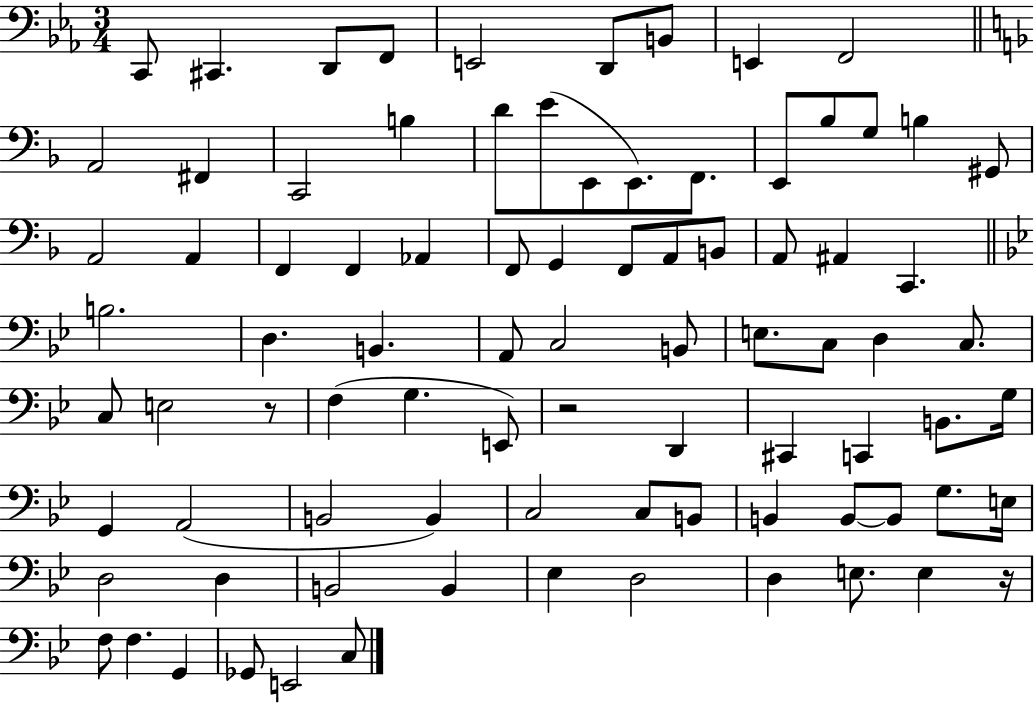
X:1
T:
M:3/4
L:1/8
K:Eb clef=bass
C,, ^C,,3 D,, F,, | =E,,4 D,, =B,, | =E,,2 F,,4 ||
K:Dm clef=bass
A,,4 ^F,,2 | C,,4 =B,2 | D (E E,, E,,3/2) F,,3/2 | E,, B, G, =B,2 ^G,, |
A,,4 A,,2 | F,,2 F,,2 _A,,2 | F,, G,,2 F,, A,, =B,, | A,, ^A,,2 C,,3 ||
K:Bb clef=bass
=B,6 | D,3 =B,,3 | A,, C,4 =B,, | =E,3/2 C, D,2 C,3/2 |
C, =E,4 z | (F,2 G,3 =E,,) | z4 D,,2 | ^C,,2 =C,,2 =B,,3/2 G,/2 |
G,,2 (A,,4 | =B,,4 =B,,2) | C,4 C, =B,, | =B,,2 =B,,- =B,, G,3/2 =E,/2 |
D,4 D,2 | =B,,4 =B,,2 | E,2 D,4 | D,2 =E,3/2 =E,2 z/2 |
F, F,3 G,,2 | _G,, =E,,4 C, |]